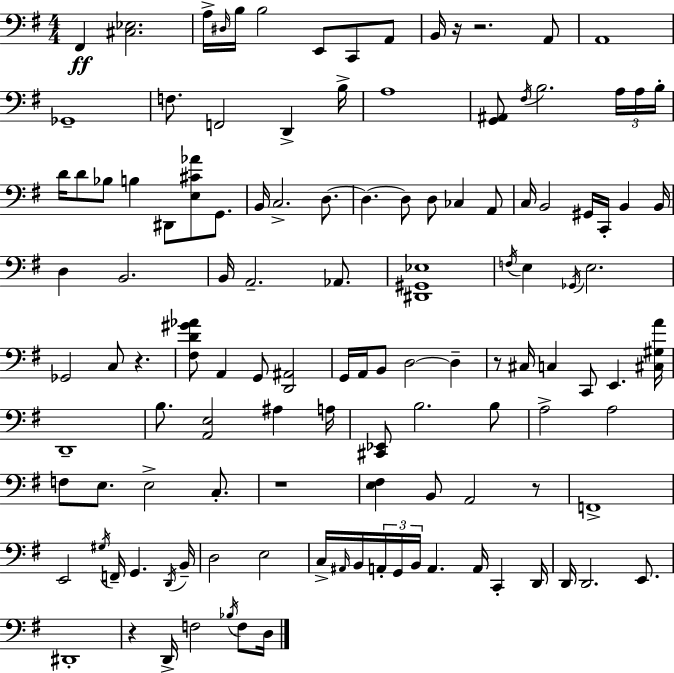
X:1
T:
M:4/4
L:1/8
K:Em clef=bass
!ff!F,,2 [^C,_E,]6 | !accent!A,/2 {^D,/2} B,/2 B,4 E,, C,, A,, | B,,/2 z/2 z6 A,, | A,,8 |
!tenuto!_G,,8 | =F,3/2 =F,,4 !accent!D,,2 !accent!B,/2 | A,8 | [G,,^A,,] {/F,/2} B,6 (3=A,/2 =A,/2 .B,/2 |
D/2 D _B, =B,2 ^D,, [E,^C_A] G,,3/2 | B,,/2 !accent!C,6 D,3/2- | D,3- D, D, _C,2 A,, | C,/2 B,,4 ^G,,/2 .C,,/2 B,,2 B,,/2 |
D,2 B,,6 | B,,/2 !tenuto!A,,6 _A,,3/2 | [^D,,^G,,_E,]8 | {/=F,/2} E,2 {/_G,,/2} E,6 |
_G,,4 C, z3 | [F,D^G_A] =A,,2 =G,, [D,,^A,,]4 | G,,/2 A,,/2 B,, D,4- !tenuto!D,2 | z ^C,/2 =C,2 =C,, E,,3 [^C,^G,A]/2 |
!tenuto!D,,8 | B,3/2 [A,,E,]4 ^A,2 =A,/2 | [^C,,_E,,] B,6 B, | !accent!A,4 A,4 |
=F, E,3/2 !accent!E,4 .C,3/2 | z8 | [E,F,]2 B,, A,,4 z | !accent!=F,,8 |
E,,4 {/^G,/2} !tenuto!=F,,/2 =G,,3 {/D,,/2} !tenuto!B,,/2 | D,4 E,4 | !accent!C,/2 {^A,,/2} B,,/2 (3.=A,,/2 G,,/2 B,,/2 =A,,3 =A,,/2 .C,,2 D,,/2 | D,,/2 D,,6 E,,3/2 |
.^D,,8 | z2 !accent!D,,/2 =F,4 {/_B,/2} =F, D,/2 |]